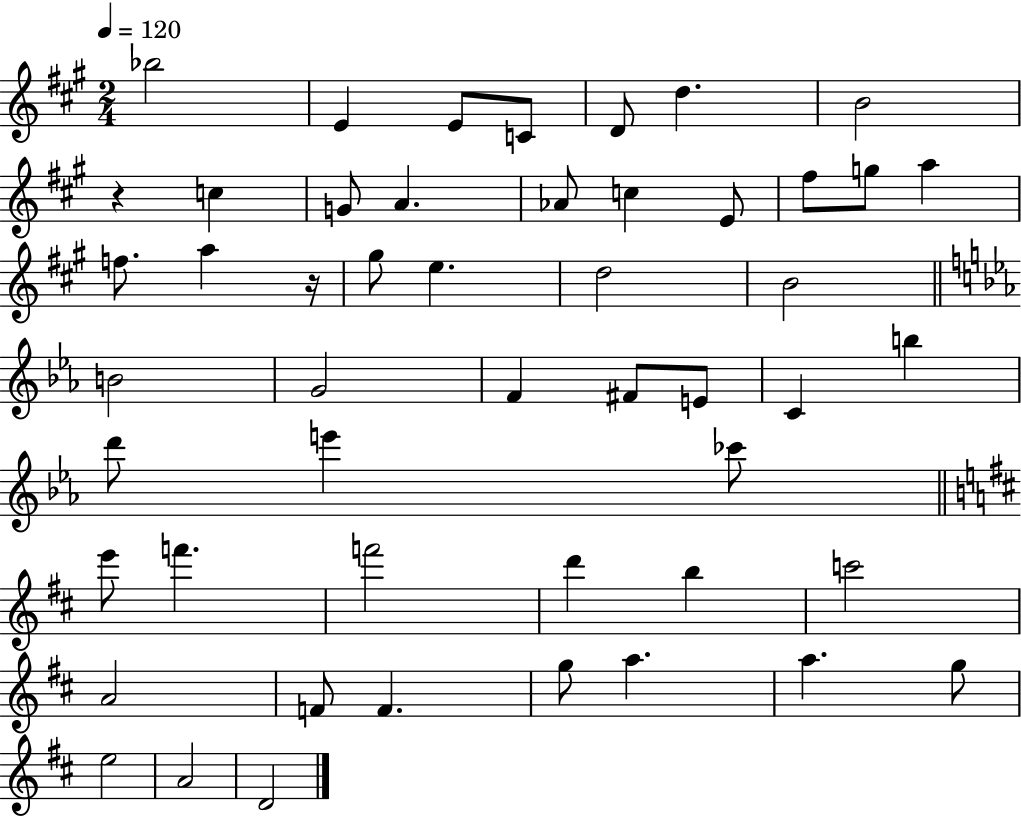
X:1
T:
M:2/4
L:1/8
Q:1/4=120
K:A
_b4 | E2 E =C | D d3 | B4 |
z2 =c2 | =G A3 | _A =c2 E | f =g a2 |
=f3/2 a2 z/2 | g e3 | d4 | B4 ||
K:Eb
=B4 | G4 | F2 ^F =E | C2 =b2 |
d' =e'2 _c' ||
K:D
e' =f'3 | =f'4 | d'2 b2 | =c'4 |
A4 | =F =F3 | g a3 | a3 g |
e4 | A4 | D4 |]